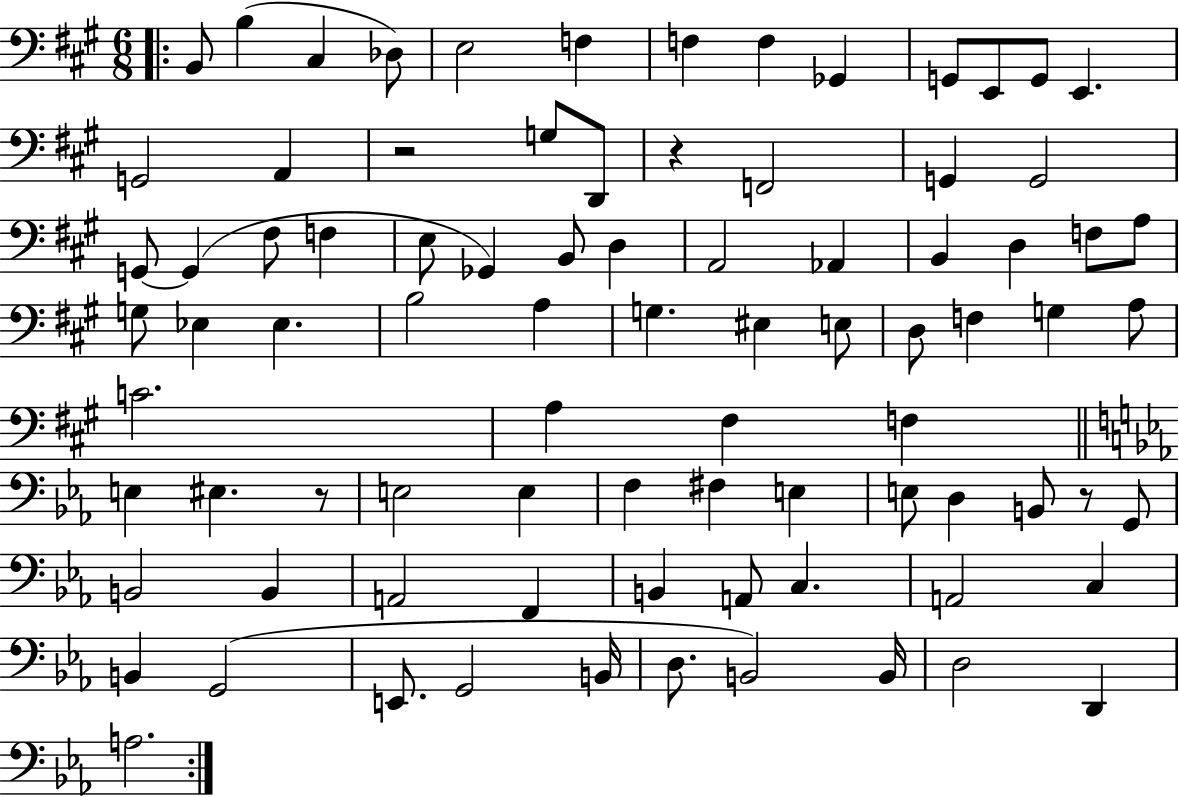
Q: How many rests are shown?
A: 4